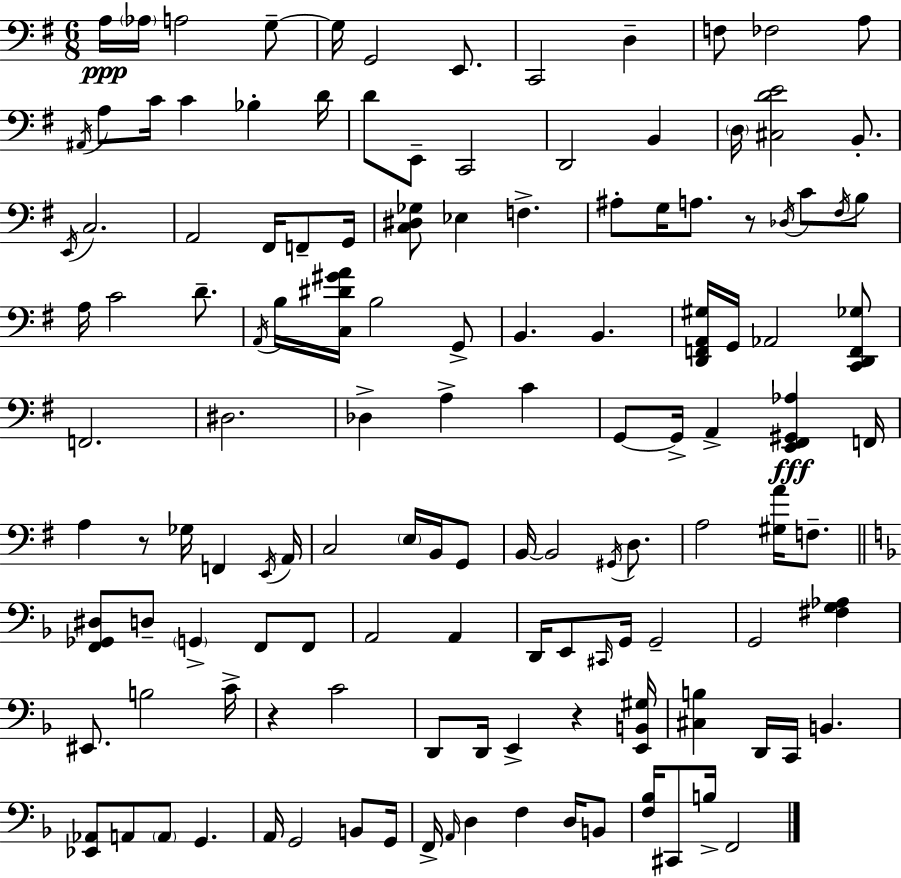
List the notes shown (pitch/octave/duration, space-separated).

A3/s Ab3/s A3/h G3/e G3/s G2/h E2/e. C2/h D3/q F3/e Fb3/h A3/e {A#2/s} A3/e C4/s C4/q Bb3/q D4/s D4/e E2/e C2/h D2/h B2/q D3/s [C#3,D4,E4]/h B2/e. {E2/s} C3/h. A2/h F#2/s F2/e G2/s [C3,D#3,Gb3]/e Eb3/q F3/q. A#3/e G3/s A3/e. R/e {Db3/s} C4/e {F#3/s} B3/e A3/s C4/h D4/e. {A2/s} B3/s [C3,D#4,G#4,A4]/s B3/h G2/e B2/q. B2/q. [D2,F2,A2,G#3]/s G2/s Ab2/h [C2,D2,F2,Gb3]/e F2/h. D#3/h. Db3/q A3/q C4/q G2/e G2/s A2/q [E2,F#2,G#2,Ab3]/q F2/s A3/q R/e Gb3/s F2/q {E2/s} A2/s C3/h E3/s B2/s G2/e B2/s B2/h {G#2/s} D3/e. A3/h [G#3,A4]/s F3/e. [F2,Gb2,D#3]/e D3/e G2/q F2/e F2/e A2/h A2/q D2/s E2/e {C#2/s} G2/s G2/h G2/h [F#3,G3,Ab3]/q E#2/e. B3/h C4/s R/q C4/h D2/e D2/s E2/q R/q [E2,B2,G#3]/s [C#3,B3]/q D2/s C2/s B2/q. [Eb2,Ab2]/e A2/e A2/e G2/q. A2/s G2/h B2/e G2/s F2/s {A2/s} D3/q F3/q D3/s B2/e [F3,Bb3]/s C#2/e B3/s F2/h